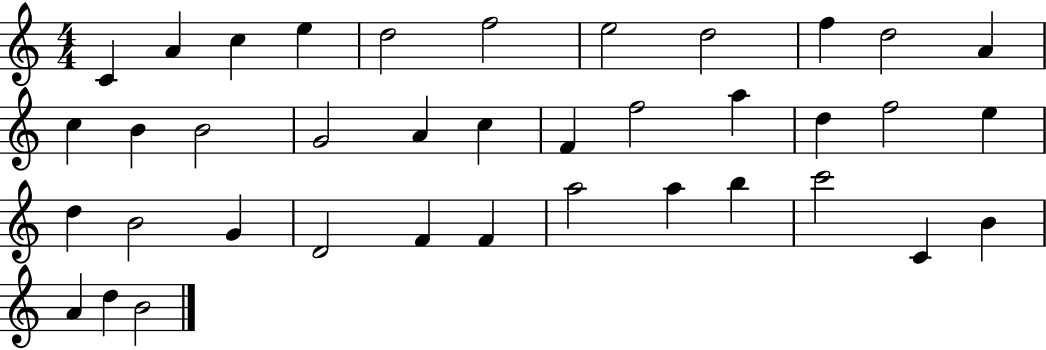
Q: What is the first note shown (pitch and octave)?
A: C4